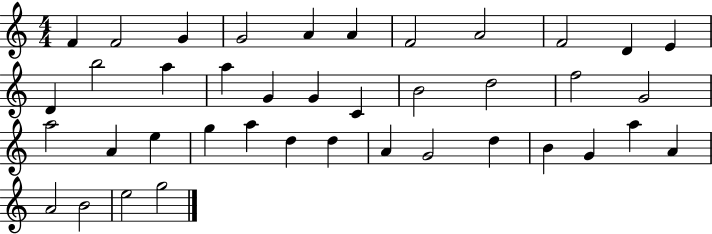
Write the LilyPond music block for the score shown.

{
  \clef treble
  \numericTimeSignature
  \time 4/4
  \key c \major
  f'4 f'2 g'4 | g'2 a'4 a'4 | f'2 a'2 | f'2 d'4 e'4 | \break d'4 b''2 a''4 | a''4 g'4 g'4 c'4 | b'2 d''2 | f''2 g'2 | \break a''2 a'4 e''4 | g''4 a''4 d''4 d''4 | a'4 g'2 d''4 | b'4 g'4 a''4 a'4 | \break a'2 b'2 | e''2 g''2 | \bar "|."
}